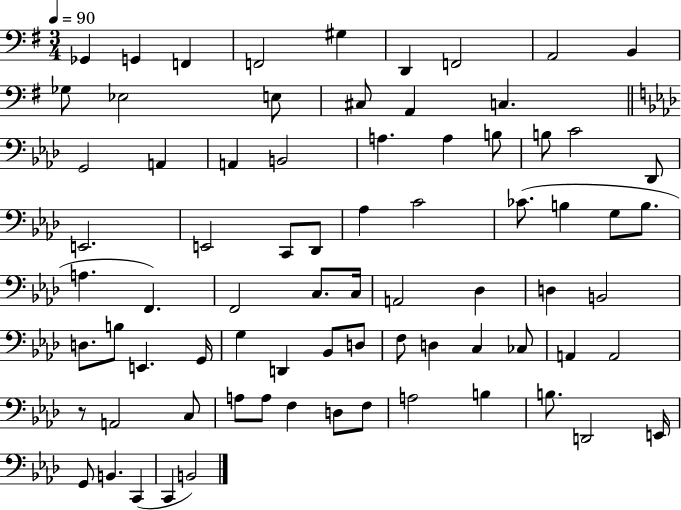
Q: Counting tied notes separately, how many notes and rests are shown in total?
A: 76